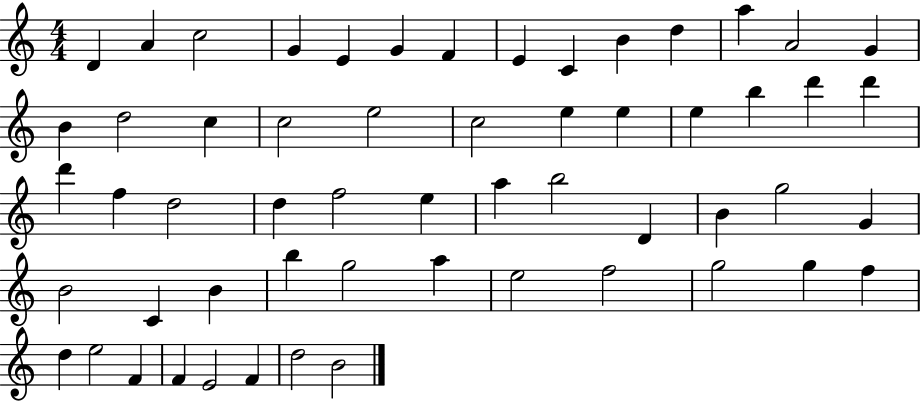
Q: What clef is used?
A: treble